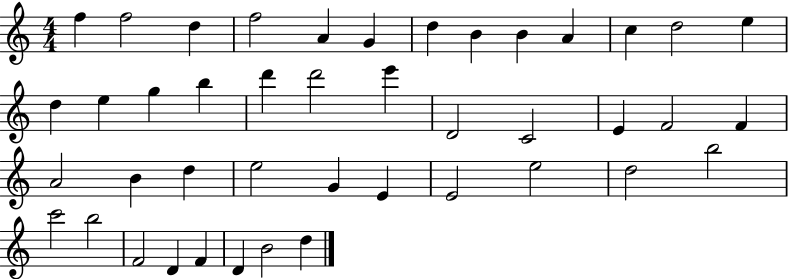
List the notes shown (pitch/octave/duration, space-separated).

F5/q F5/h D5/q F5/h A4/q G4/q D5/q B4/q B4/q A4/q C5/q D5/h E5/q D5/q E5/q G5/q B5/q D6/q D6/h E6/q D4/h C4/h E4/q F4/h F4/q A4/h B4/q D5/q E5/h G4/q E4/q E4/h E5/h D5/h B5/h C6/h B5/h F4/h D4/q F4/q D4/q B4/h D5/q